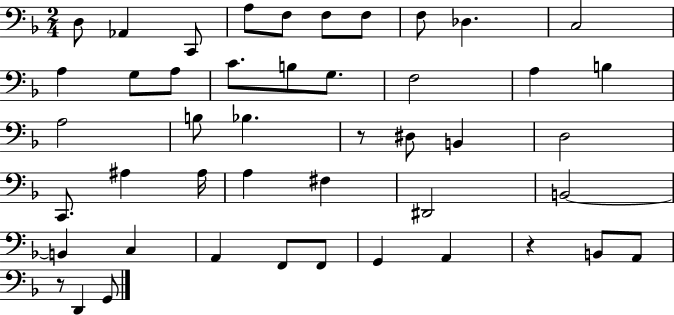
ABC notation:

X:1
T:
M:2/4
L:1/8
K:F clef=bass
D, _A,,2 C,, | A, F, F, F, | F, _D,3 | C,4 |
A,2 G, A, | C3/2 =B, G,3/2 | F,4 | A,2 =B,2 |
A,4 | =B, _B,3 | z ^D, =B,,2 | D,4 |
C,,3/2 ^A,2 ^A,/2 | A,2 ^F,2 | ^D,,4 | =B,,4- |
=B,,2 C,2 | A,,2 F,, F,, | G,,2 A,,2 | z2 =B,, A,, |
z D,,2 G,, |]